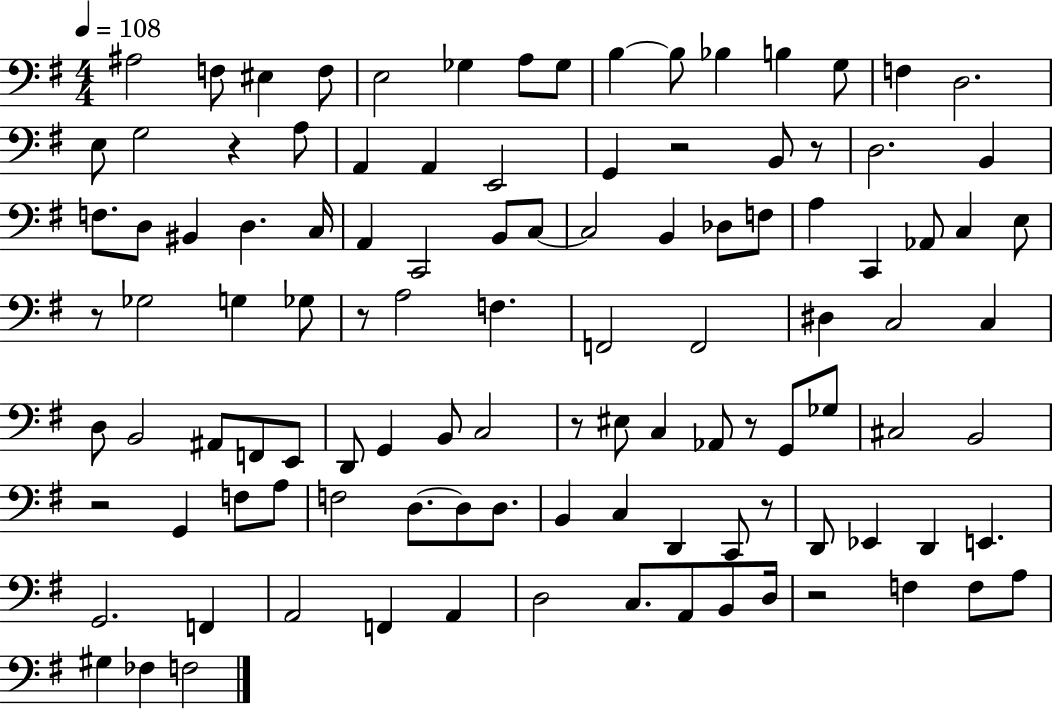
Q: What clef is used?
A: bass